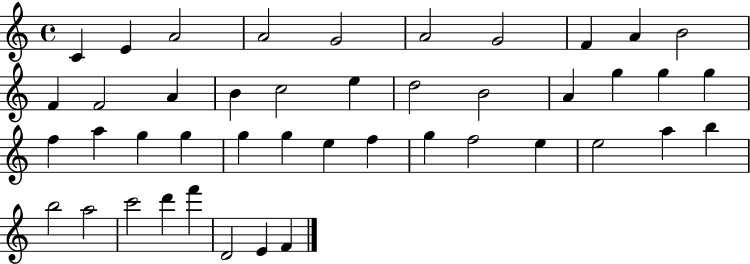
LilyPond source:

{
  \clef treble
  \time 4/4
  \defaultTimeSignature
  \key c \major
  c'4 e'4 a'2 | a'2 g'2 | a'2 g'2 | f'4 a'4 b'2 | \break f'4 f'2 a'4 | b'4 c''2 e''4 | d''2 b'2 | a'4 g''4 g''4 g''4 | \break f''4 a''4 g''4 g''4 | g''4 g''4 e''4 f''4 | g''4 f''2 e''4 | e''2 a''4 b''4 | \break b''2 a''2 | c'''2 d'''4 f'''4 | d'2 e'4 f'4 | \bar "|."
}